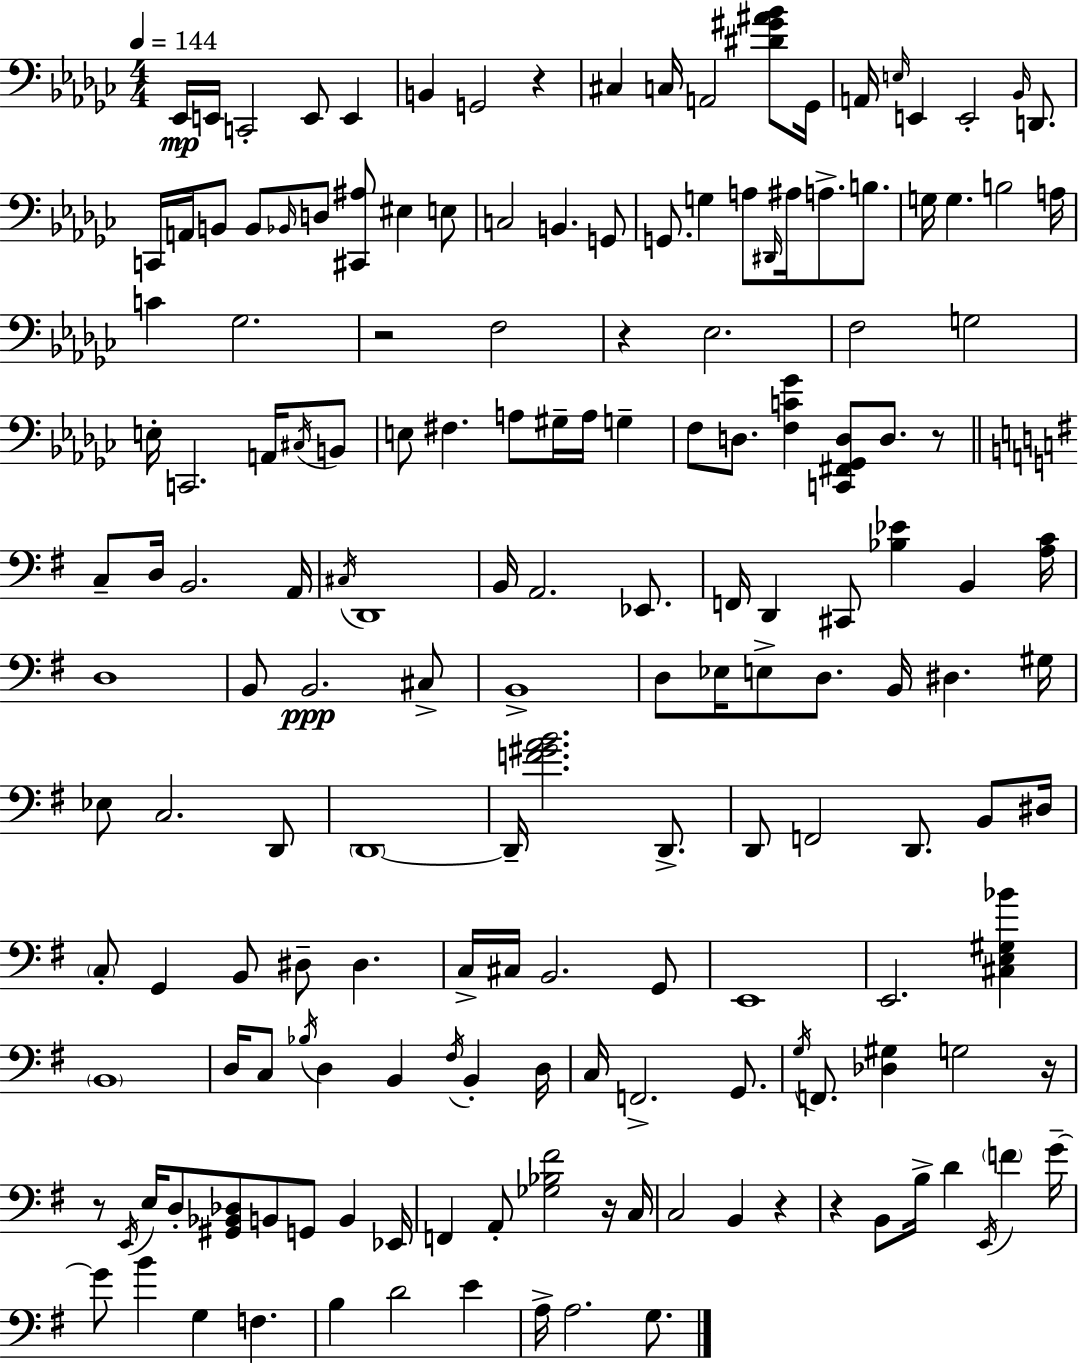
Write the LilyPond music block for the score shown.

{
  \clef bass
  \numericTimeSignature
  \time 4/4
  \key ees \minor
  \tempo 4 = 144
  ees,16\mp e,16 c,2-. e,8 e,4 | b,4 g,2 r4 | cis4 c16 a,2 <dis' gis' ais' bes'>8 ges,16 | a,16 \grace { e16 } e,4 e,2-. \grace { bes,16 } d,8. | \break c,16 a,16 b,8 b,8 \grace { bes,16 } d8 <cis, ais>8 eis4 e8 | c2 b,4. g,8 | g,8. g4 a8 \grace { dis,16 } ais16 a8.-> b8. | g16 g4. b2 a16 | \break c'4 ges2. | r2 f2 | r4 ees2. | f2 g2 | \break e16-. c,2. a,16 \acciaccatura { cis16 } b,8 | e8 fis4. a8 gis16-- a16 g4-- | f8 d8. <f c' ges'>4 <c, fis, ges, d>8 d8. r8 | \bar "||" \break \key g \major c8-- d16 b,2. a,16 | \acciaccatura { cis16 } d,1 | b,16 a,2. ees,8. | f,16 d,4 cis,8 <bes ees'>4 b,4 <a c'>16 | \break d1 | b,8 b,2.\ppp cis8-> | b,1-> | d8 ees16 e8-> d8. b,16 dis4. gis16 | \break ees8 c2. d,8 | \parenthesize d,1~ | d,16-- <f' gis' a' b'>2. d,8.-> | d,8 f,2 d,8. b,8 dis16 | \break \parenthesize c8-. g,4 b,8 dis8-- dis4. | c16-> cis16 b,2. g,8 | e,1 | e,2. <cis e gis bes'>4 | \break \parenthesize b,1 | d16 c8 \acciaccatura { bes16 } d4 b,4 \acciaccatura { fis16 } b,4-. d16 | c16 f,2.-> g,8. | \acciaccatura { g16 } f,8. <des gis>4 g2 r16 | \break r8 \acciaccatura { e,16 } e16 d8-. <gis, bes, des>8 b,8 g,8 b,4 ees,16 | f,4 a,8-. <ges bes fis'>2 r16 c16 | c2 b,4 r4 | r4 b,8 b16-> d'4 \acciaccatura { e,16 } \parenthesize f'4 g'16--~ | \break g'8 b'4 g4 f4. | b4 d'2 e'4 | a16-> a2. g8. | \bar "|."
}